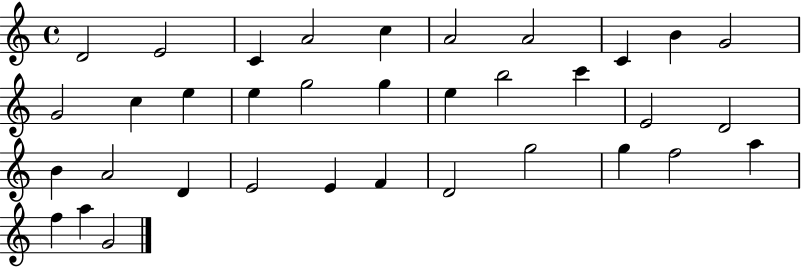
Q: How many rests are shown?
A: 0